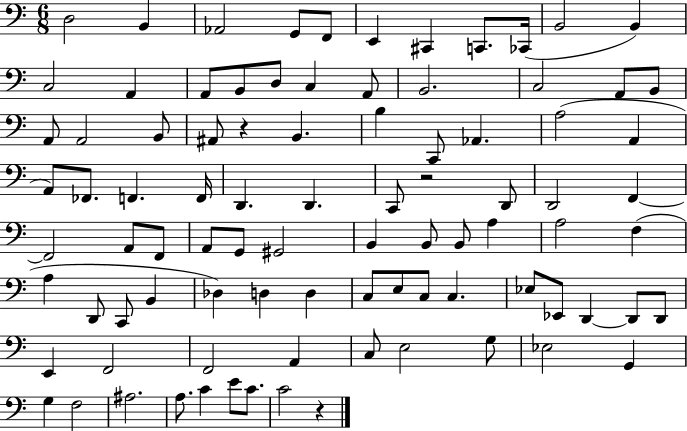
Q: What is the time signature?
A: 6/8